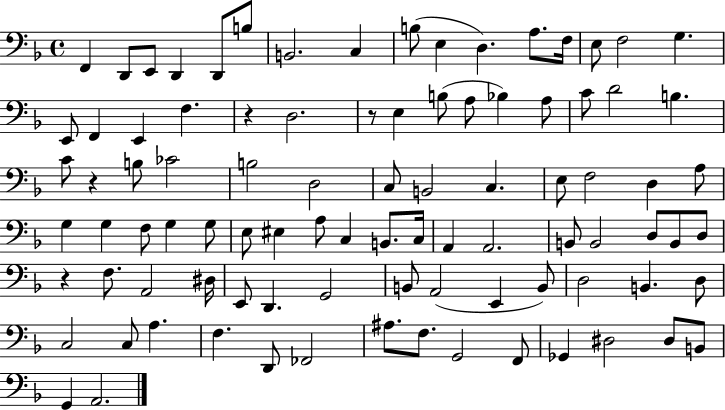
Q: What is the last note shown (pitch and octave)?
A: A2